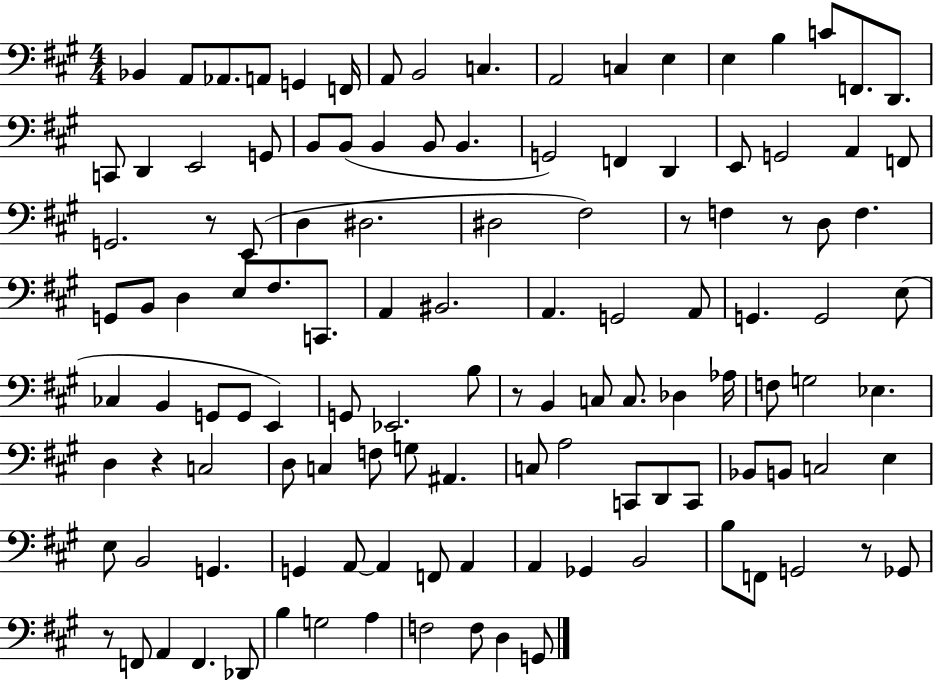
{
  \clef bass
  \numericTimeSignature
  \time 4/4
  \key a \major
  bes,4 a,8 aes,8. a,8 g,4 f,16 | a,8 b,2 c4. | a,2 c4 e4 | e4 b4 c'8 f,8. d,8. | \break c,8 d,4 e,2 g,8 | b,8 b,8( b,4 b,8 b,4. | g,2) f,4 d,4 | e,8 g,2 a,4 f,8 | \break g,2. r8 e,8( | d4 dis2. | dis2 fis2) | r8 f4 r8 d8 f4. | \break g,8 b,8 d4 e8 fis8. c,8. | a,4 bis,2. | a,4. g,2 a,8 | g,4. g,2 e8( | \break ces4 b,4 g,8 g,8 e,4) | g,8 ees,2. b8 | r8 b,4 c8 c8. des4 aes16 | f8 g2 ees4. | \break d4 r4 c2 | d8 c4 f8 g8 ais,4. | c8 a2 c,8 d,8 c,8 | bes,8 b,8 c2 e4 | \break e8 b,2 g,4. | g,4 a,8~ a,4 f,8 a,4 | a,4 ges,4 b,2 | b8 f,8 g,2 r8 ges,8 | \break r8 f,8 a,4 f,4. des,8 | b4 g2 a4 | f2 f8 d4 g,8 | \bar "|."
}